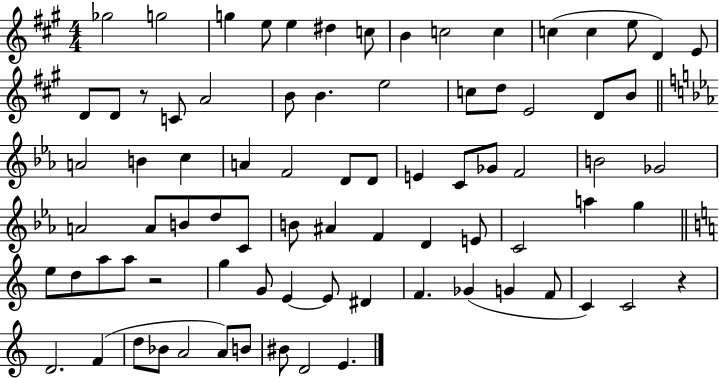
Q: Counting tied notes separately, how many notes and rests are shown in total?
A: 81